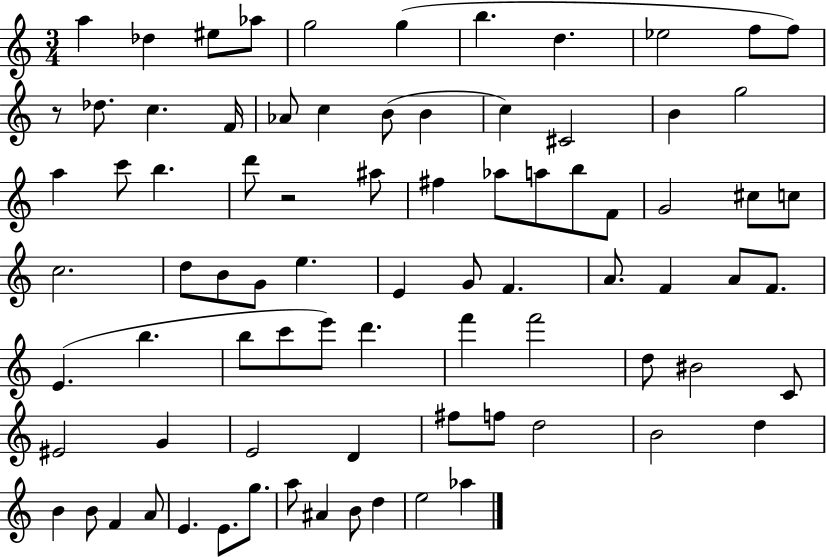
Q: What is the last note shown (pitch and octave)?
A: Ab5